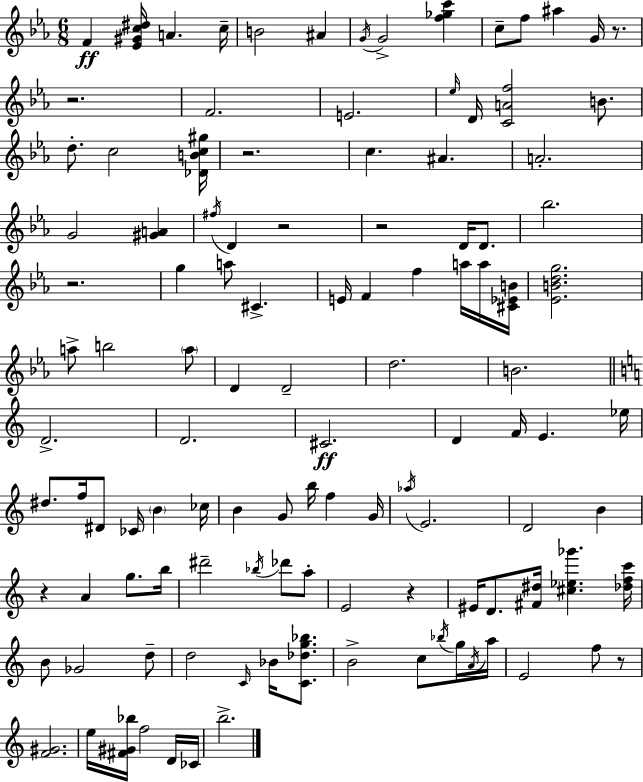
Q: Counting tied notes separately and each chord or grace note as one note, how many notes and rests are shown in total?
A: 115